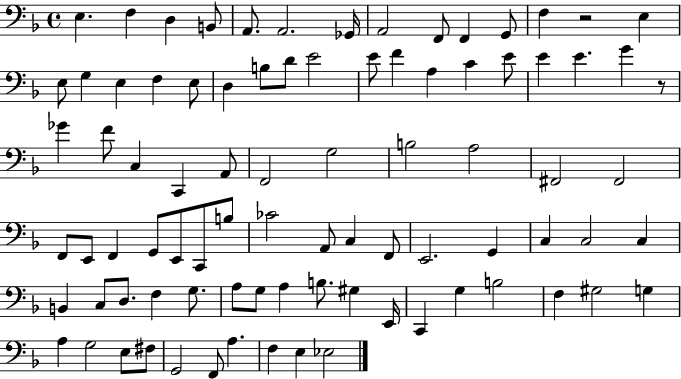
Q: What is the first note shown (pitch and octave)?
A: E3